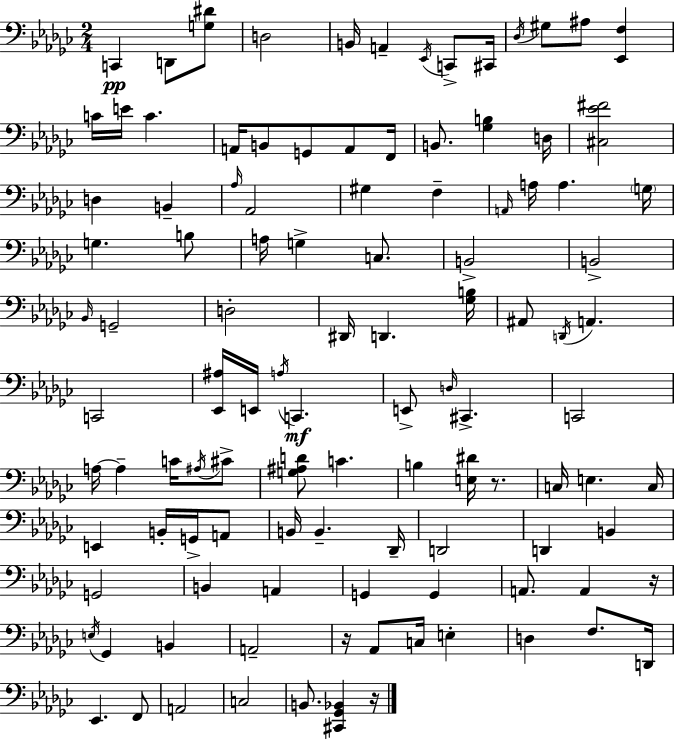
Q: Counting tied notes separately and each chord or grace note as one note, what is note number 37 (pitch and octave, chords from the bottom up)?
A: B3